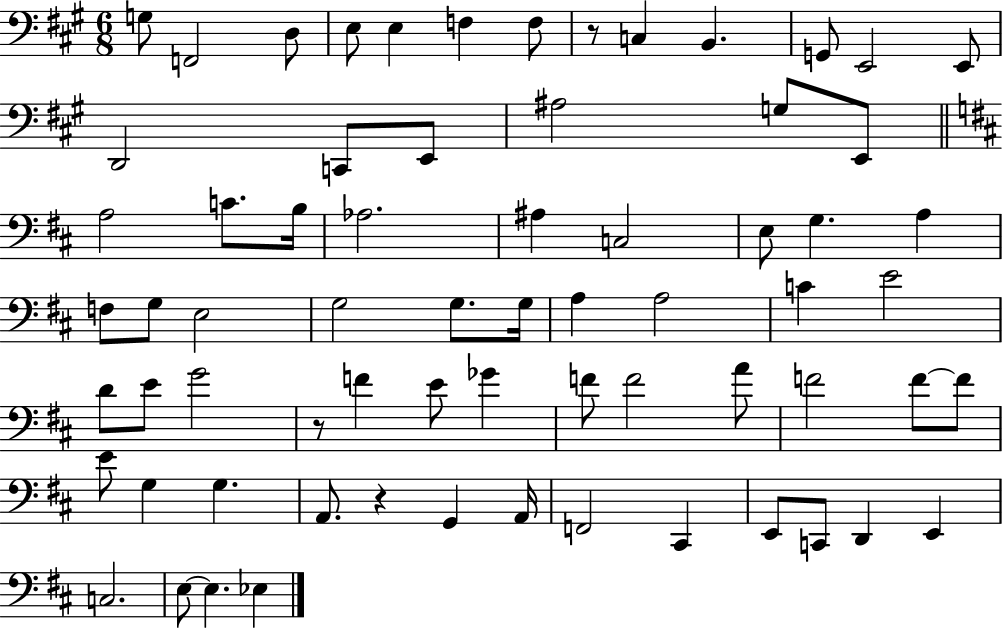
{
  \clef bass
  \numericTimeSignature
  \time 6/8
  \key a \major
  g8 f,2 d8 | e8 e4 f4 f8 | r8 c4 b,4. | g,8 e,2 e,8 | \break d,2 c,8 e,8 | ais2 g8 e,8 | \bar "||" \break \key d \major a2 c'8. b16 | aes2. | ais4 c2 | e8 g4. a4 | \break f8 g8 e2 | g2 g8. g16 | a4 a2 | c'4 e'2 | \break d'8 e'8 g'2 | r8 f'4 e'8 ges'4 | f'8 f'2 a'8 | f'2 f'8~ f'8 | \break e'8 g4 g4. | a,8. r4 g,4 a,16 | f,2 cis,4 | e,8 c,8 d,4 e,4 | \break c2. | e8~ e4. ees4 | \bar "|."
}